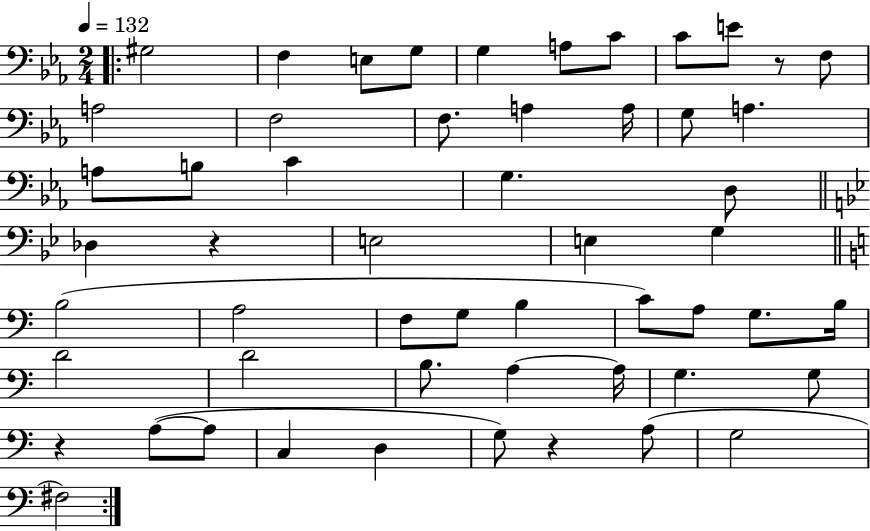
X:1
T:
M:2/4
L:1/8
Q:1/4=132
K:Eb clef=bass
|: ^G,4 | F,2 =E, G, | G,2 =A, C | C =E z F, |
=A,4 | F,4 | F,3/2 =A,2 =A,/2 | G, =A,3 |
=A, =B, C2 | G,3 D, ||
K:Bb clef=bass
_D,2 z2 | =E,4 | =E,2 G,2 ||
K:C clef=bass
(B,4 | A,4 | F, G, B,2 | C) A, G,3/2 B,/2 |
D4 | D4 | B,3/2 A,2- A,/2 | G,3 G, |
z2 (A,- A, | C,2 D,2 | G,) z2 (A, | G,4 |
^F,4) :|